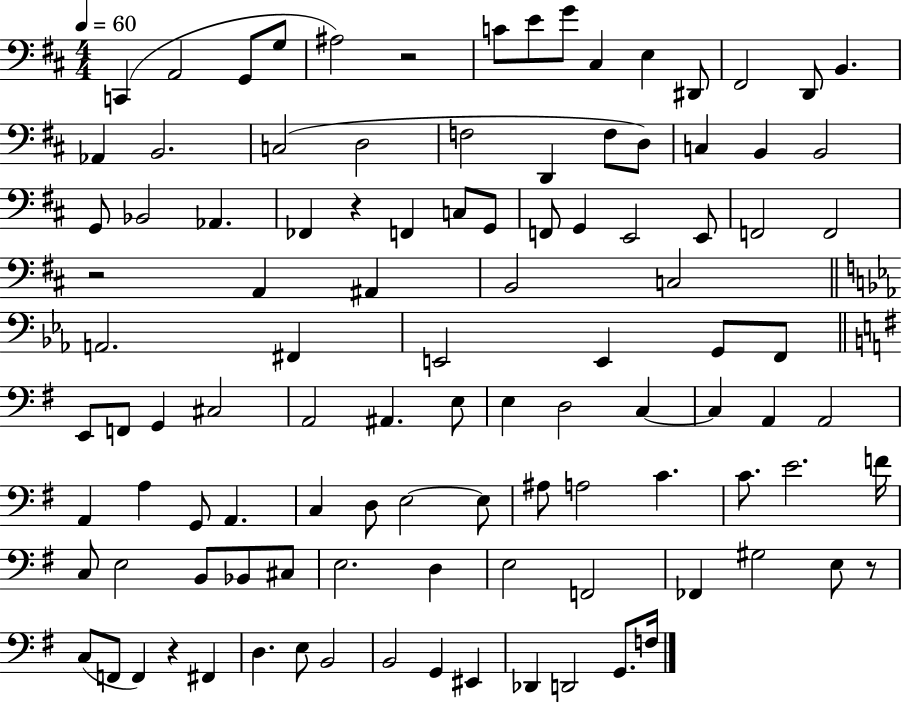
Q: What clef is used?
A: bass